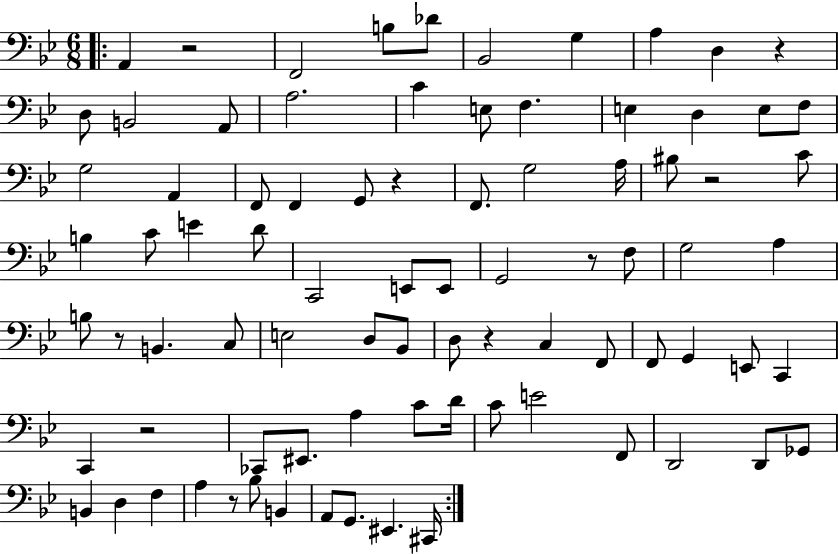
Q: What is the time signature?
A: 6/8